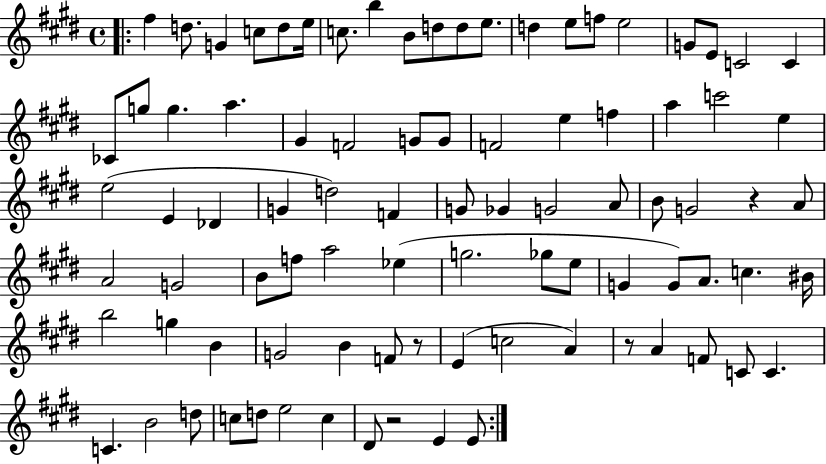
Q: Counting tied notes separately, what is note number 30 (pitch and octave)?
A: E5